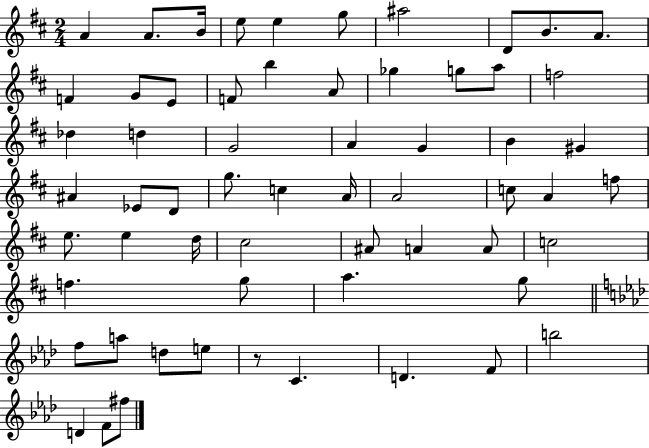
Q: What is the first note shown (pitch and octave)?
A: A4